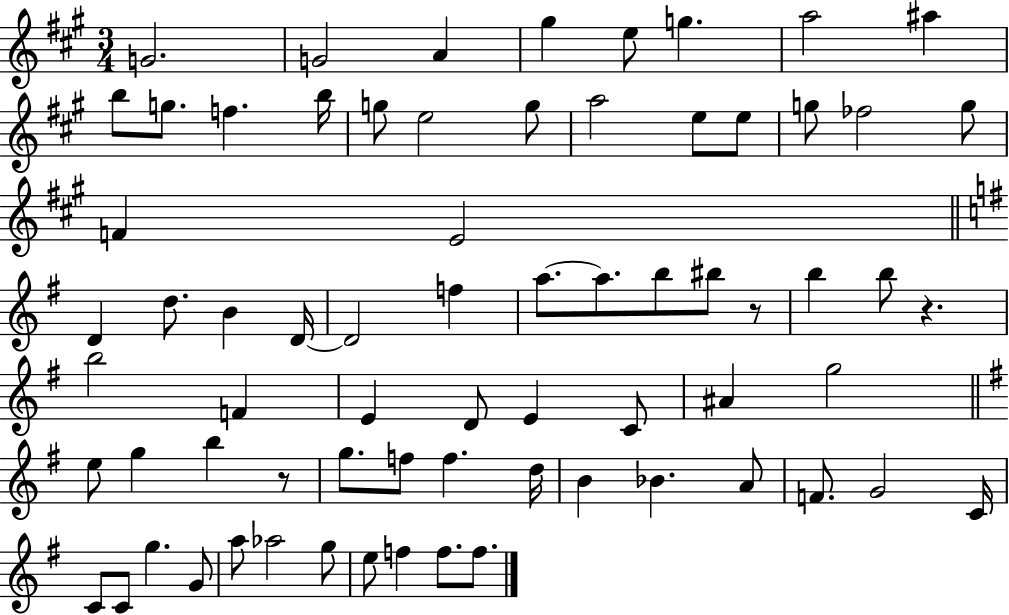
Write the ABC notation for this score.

X:1
T:
M:3/4
L:1/8
K:A
=G6 | =G4 A2 | g2 e =g3 | a4 ^a2 |
b =g3/2 =f3 b/2 | =g e4 =g | a4 e e | =g _f4 =g |
=F2 E4 ||
K:Em
D2 d3/2 B2 D/2- | D4 =f2 | a3/2- a3/2 b ^b z | b2 b z3 |
b4 =F2 | E2 D E2 C | ^A2 g4 ||
K:G
e g2 b2 z | g3/2 =f =f3 d/2 | B2 _B3 A | =F3/2 G4 C/2 |
C C g3 G | a _a4 g | e =f2 =f3/2 =f3/2 |]